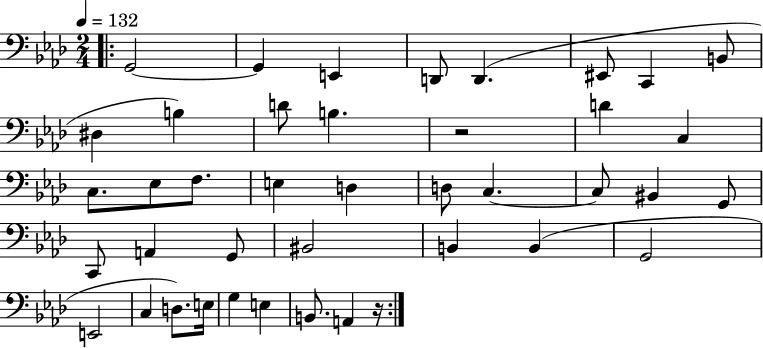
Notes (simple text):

G2/h G2/q E2/q D2/e D2/q. E#2/e C2/q B2/e D#3/q B3/q D4/e B3/q. R/h D4/q C3/q C3/e. Eb3/e F3/e. E3/q D3/q D3/e C3/q. C3/e B#2/q G2/e C2/e A2/q G2/e B#2/h B2/q B2/q G2/h E2/h C3/q D3/e. E3/s G3/q E3/q B2/e. A2/q R/s